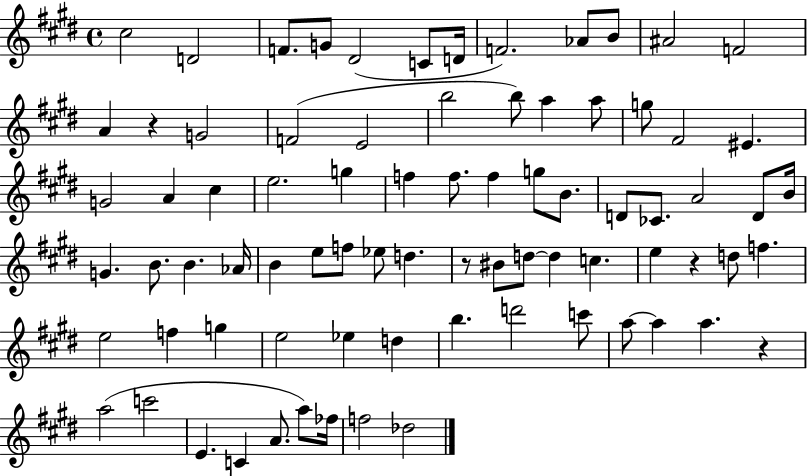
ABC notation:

X:1
T:
M:C
L:1/8
K:E
c4 =D4 | =F3/2 =G (D4 =C =D/2 | =F6) _A B | ^A4 =F4 |
A2 z2 =G4 | (=F4 E4 | b4 b) a2 a | =g F4 ^E3 |
=G4 A2 c2 | e6 =g2 | =f2 =f3/2 =f2 =g B3/2 | =D _C3/2 A4 =D B/2 |
=G3 B3/2 B3 _A/2 | B2 e =f _e =d3 | z ^B =d- =d2 =c3 | e2 z2 =d =f3 |
e4 =f2 =g2 | e4 _e2 =d2 | b3 =d'4 =c' | a- a2 a3 z2 |
(a4 =c'4 | E3 =C2 A3/2 a) _f/2 | =f4 _d4 |]